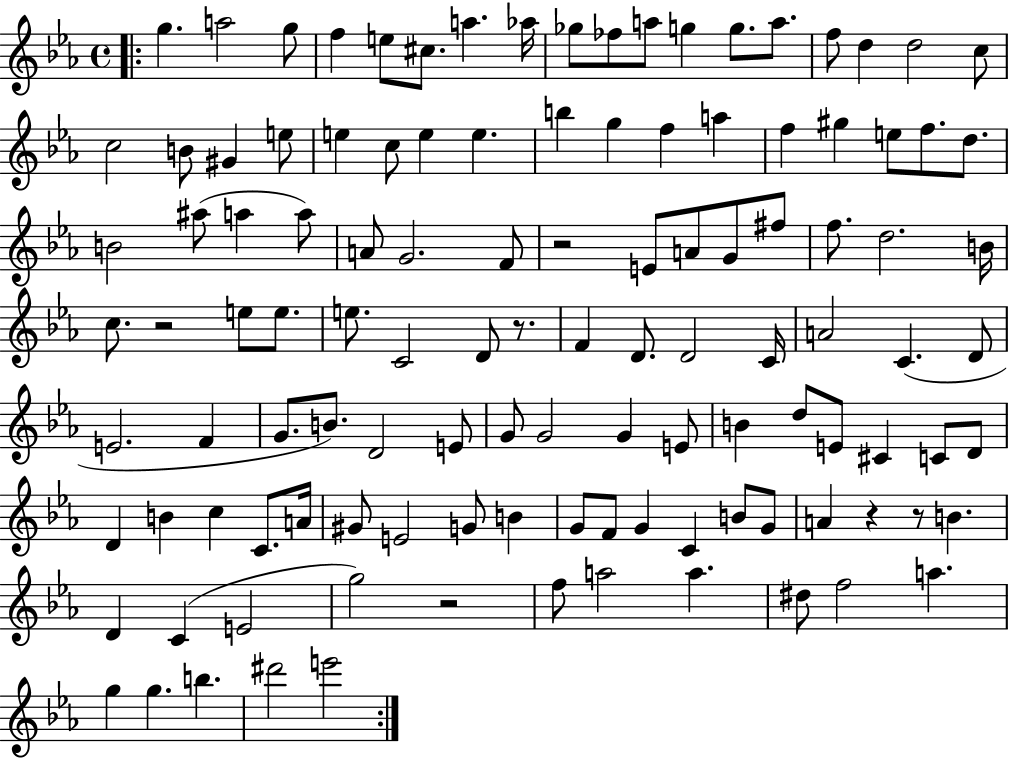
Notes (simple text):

G5/q. A5/h G5/e F5/q E5/e C#5/e. A5/q. Ab5/s Gb5/e Fb5/e A5/e G5/q G5/e. A5/e. F5/e D5/q D5/h C5/e C5/h B4/e G#4/q E5/e E5/q C5/e E5/q E5/q. B5/q G5/q F5/q A5/q F5/q G#5/q E5/e F5/e. D5/e. B4/h A#5/e A5/q A5/e A4/e G4/h. F4/e R/h E4/e A4/e G4/e F#5/e F5/e. D5/h. B4/s C5/e. R/h E5/e E5/e. E5/e. C4/h D4/e R/e. F4/q D4/e. D4/h C4/s A4/h C4/q. D4/e E4/h. F4/q G4/e. B4/e. D4/h E4/e G4/e G4/h G4/q E4/e B4/q D5/e E4/e C#4/q C4/e D4/e D4/q B4/q C5/q C4/e. A4/s G#4/e E4/h G4/e B4/q G4/e F4/e G4/q C4/q B4/e G4/e A4/q R/q R/e B4/q. D4/q C4/q E4/h G5/h R/h F5/e A5/h A5/q. D#5/e F5/h A5/q. G5/q G5/q. B5/q. D#6/h E6/h